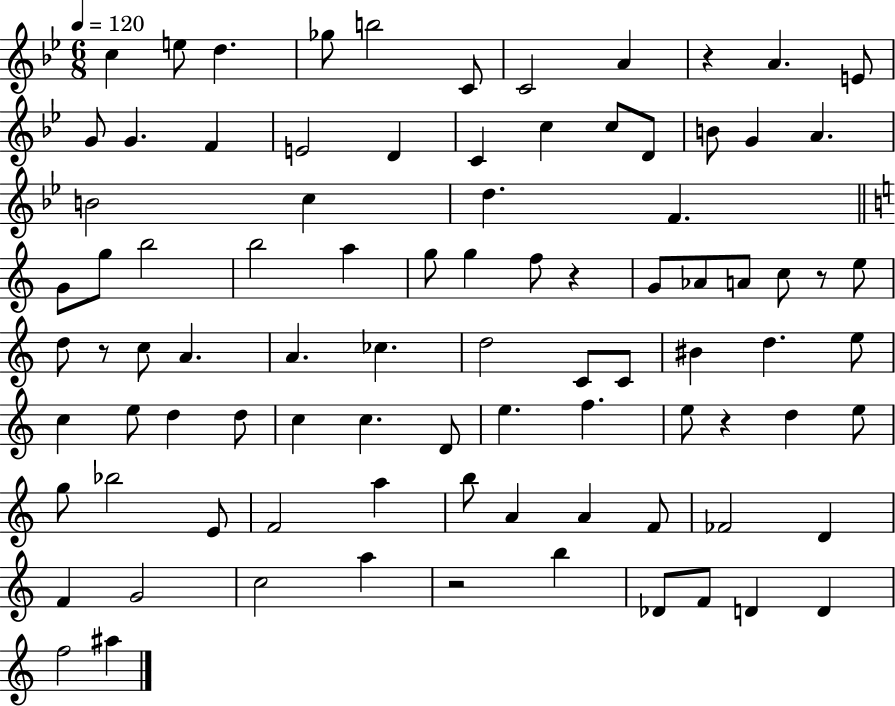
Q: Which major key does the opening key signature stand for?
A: Bb major